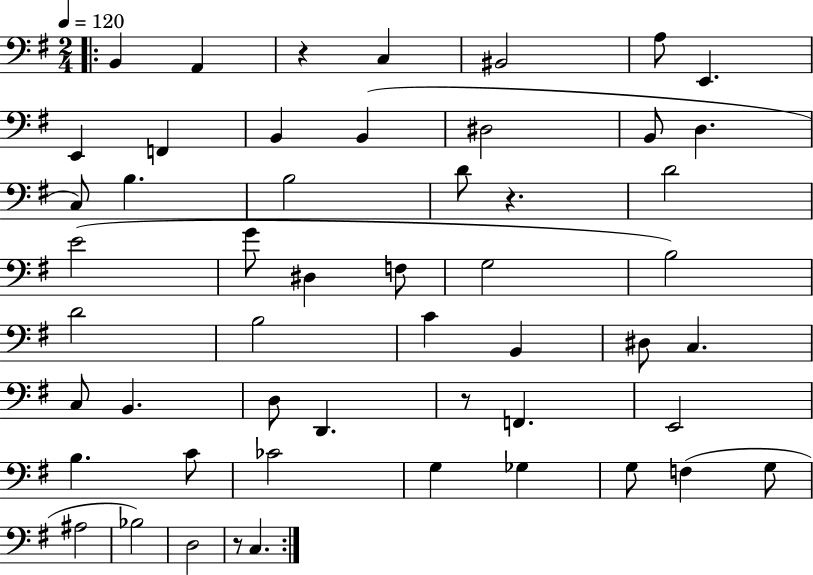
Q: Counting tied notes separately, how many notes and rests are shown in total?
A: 52